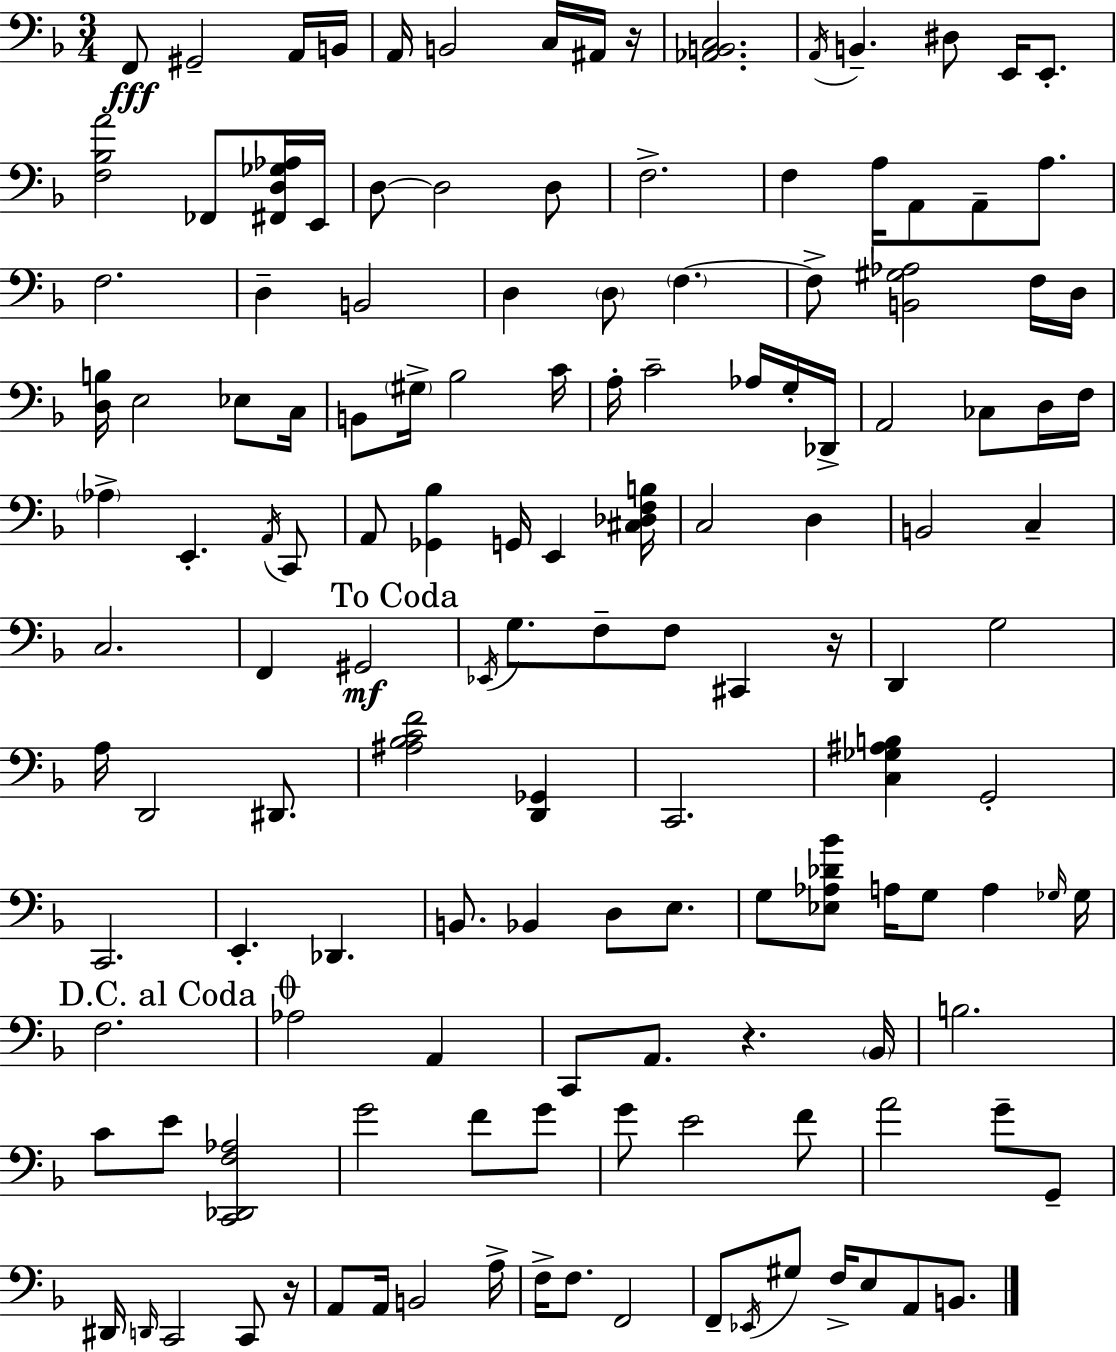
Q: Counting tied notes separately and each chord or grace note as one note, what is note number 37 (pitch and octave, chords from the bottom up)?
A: D3